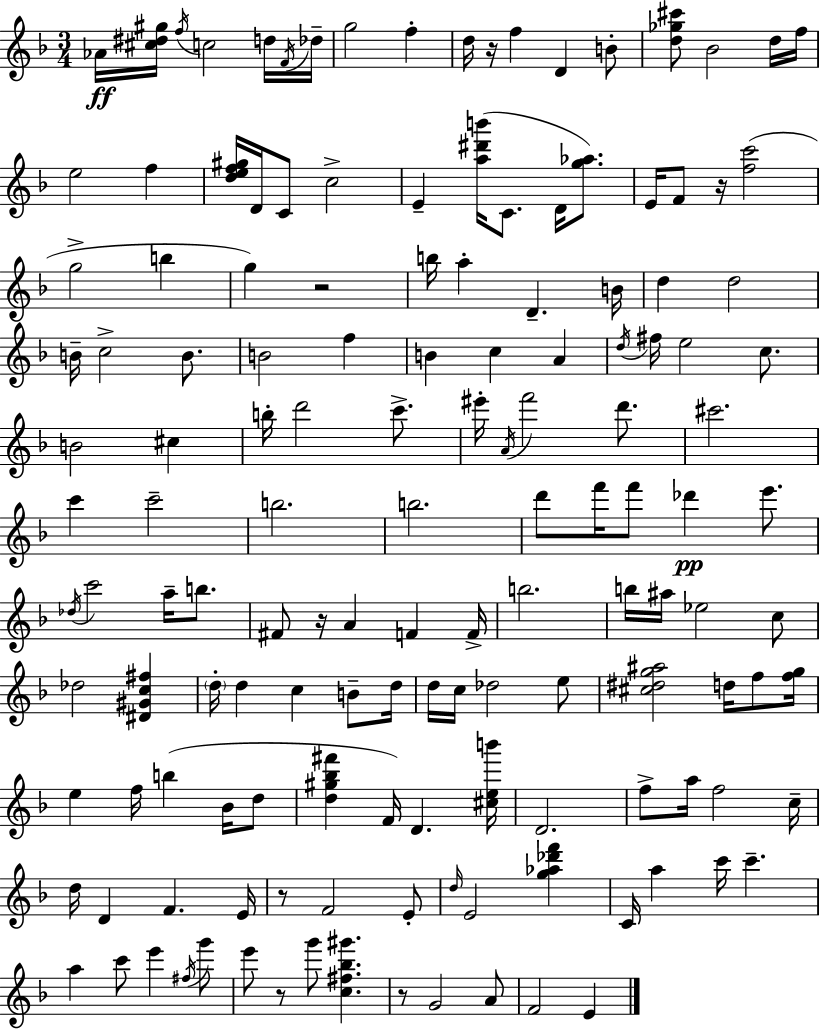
{
  \clef treble
  \numericTimeSignature
  \time 3/4
  \key f \major
  aes'16\ff <cis'' dis'' gis''>16 \acciaccatura { f''16 } c''2 d''16 \acciaccatura { f'16 } des''16-- | g''2 f''4-. | d''16 r16 f''4 d'4 b'8-. | <d'' ges'' cis'''>8 bes'2 d''16 f''16 | \break e''2 f''4 | <d'' e'' f'' gis''>16 d'16 c'8 c''2-> | e'4-- <a'' dis''' b'''>16( c'8. d'16 <g'' aes''>8.) | e'16 f'8 r16 <f'' c'''>2( | \break g''2-> b''4 | g''4) r2 | b''16 a''4-. d'4.-- b'16 | d''4 d''2 | \break b'16-- c''2-> b'8. | b'2 f''4 | b'4 c''4 a'4 | \acciaccatura { d''16 } fis''16 e''2 c''8. | \break b'2 cis''4 | b''16-. d'''2 c'''8.-> | eis'''16-. \acciaccatura { a'16 } f'''2 d'''8. | cis'''2. | \break c'''4 c'''2-- | b''2. | b''2. | d'''8 f'''16 f'''8 des'''4\pp e'''8. | \break \acciaccatura { des''16 } c'''2 a''16-- b''8. | fis'8 r16 a'4 f'4 f'16-> | b''2. | b''16 ais''16 ees''2 c''8 | \break des''2 <dis' gis' c'' fis''>4 | \parenthesize d''16-. d''4 c''4 b'8-- d''16 | d''16 c''16 des''2 e''8 | <cis'' dis'' g'' ais''>2 d''16 f''8 <f'' g''>16 | \break e''4 f''16 b''4( bes'16 d''8 | <d'' gis'' bes'' fis'''>4 f'16) d'4. <cis'' e'' b'''>16 | d'2. | f''8-> a''16 f''2 c''16-- | \break d''16 d'4 f'4. e'16 | r8 f'2 e'8-. | \grace { d''16 } e'2 <g'' aes'' des''' f'''>4 | c'16 a''4 c'''16 c'''4.-- | \break a''4 c'''8 e'''4 \acciaccatura { fis''16 } g'''8 | e'''8 r8 g'''8 <c'' fis'' bes'' gis'''>4. | r8 g'2 a'8 | f'2 e'4 | \break \bar "|."
}